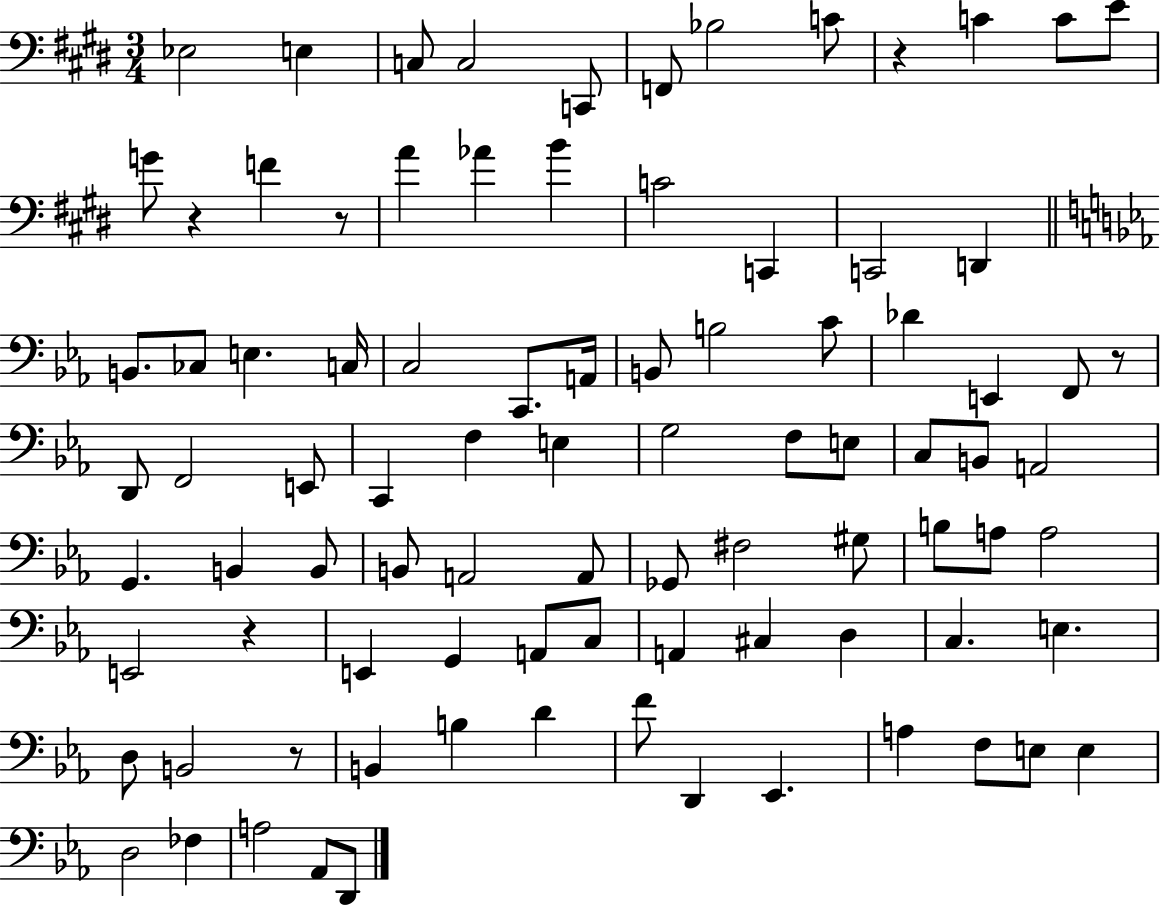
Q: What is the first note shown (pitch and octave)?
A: Eb3